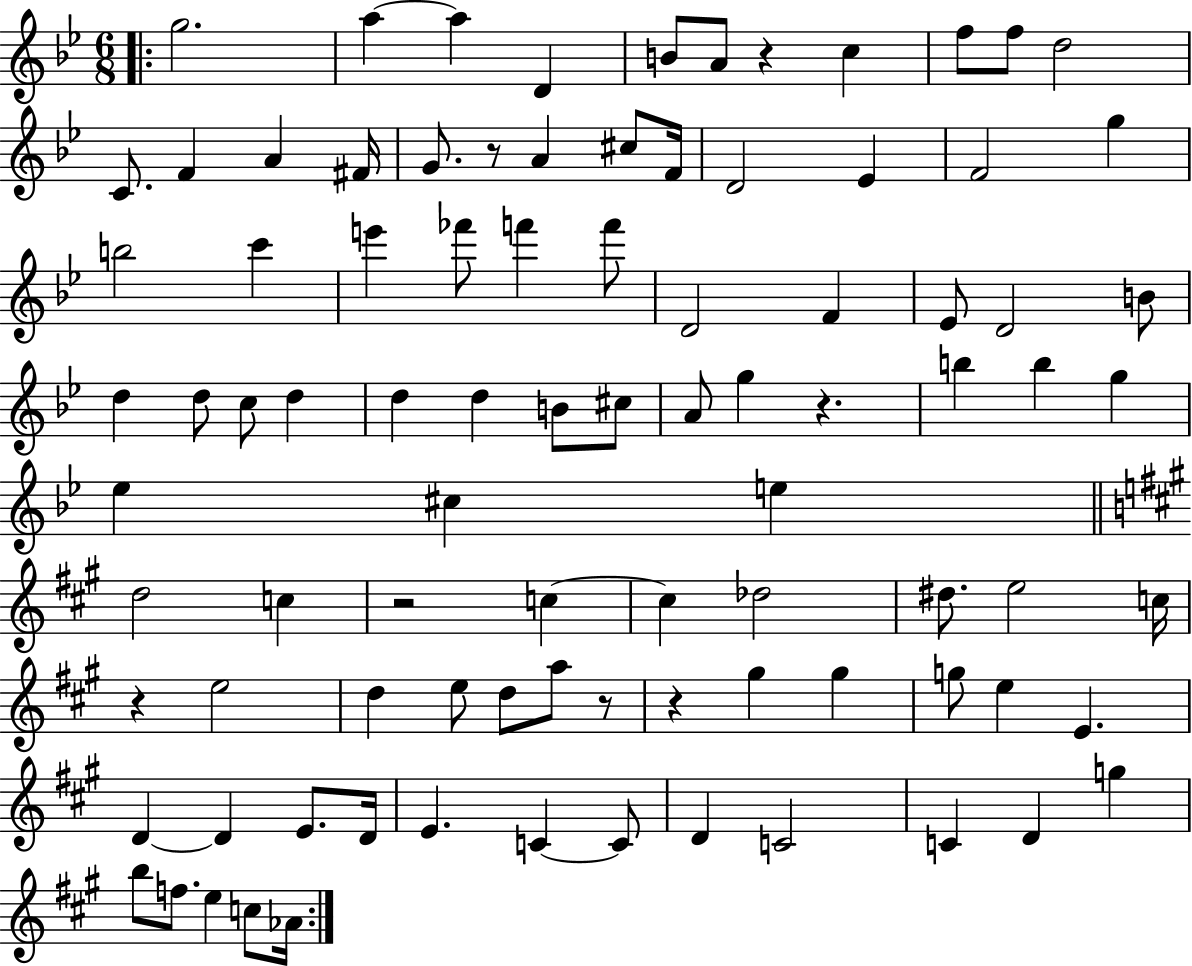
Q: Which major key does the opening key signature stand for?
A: Bb major